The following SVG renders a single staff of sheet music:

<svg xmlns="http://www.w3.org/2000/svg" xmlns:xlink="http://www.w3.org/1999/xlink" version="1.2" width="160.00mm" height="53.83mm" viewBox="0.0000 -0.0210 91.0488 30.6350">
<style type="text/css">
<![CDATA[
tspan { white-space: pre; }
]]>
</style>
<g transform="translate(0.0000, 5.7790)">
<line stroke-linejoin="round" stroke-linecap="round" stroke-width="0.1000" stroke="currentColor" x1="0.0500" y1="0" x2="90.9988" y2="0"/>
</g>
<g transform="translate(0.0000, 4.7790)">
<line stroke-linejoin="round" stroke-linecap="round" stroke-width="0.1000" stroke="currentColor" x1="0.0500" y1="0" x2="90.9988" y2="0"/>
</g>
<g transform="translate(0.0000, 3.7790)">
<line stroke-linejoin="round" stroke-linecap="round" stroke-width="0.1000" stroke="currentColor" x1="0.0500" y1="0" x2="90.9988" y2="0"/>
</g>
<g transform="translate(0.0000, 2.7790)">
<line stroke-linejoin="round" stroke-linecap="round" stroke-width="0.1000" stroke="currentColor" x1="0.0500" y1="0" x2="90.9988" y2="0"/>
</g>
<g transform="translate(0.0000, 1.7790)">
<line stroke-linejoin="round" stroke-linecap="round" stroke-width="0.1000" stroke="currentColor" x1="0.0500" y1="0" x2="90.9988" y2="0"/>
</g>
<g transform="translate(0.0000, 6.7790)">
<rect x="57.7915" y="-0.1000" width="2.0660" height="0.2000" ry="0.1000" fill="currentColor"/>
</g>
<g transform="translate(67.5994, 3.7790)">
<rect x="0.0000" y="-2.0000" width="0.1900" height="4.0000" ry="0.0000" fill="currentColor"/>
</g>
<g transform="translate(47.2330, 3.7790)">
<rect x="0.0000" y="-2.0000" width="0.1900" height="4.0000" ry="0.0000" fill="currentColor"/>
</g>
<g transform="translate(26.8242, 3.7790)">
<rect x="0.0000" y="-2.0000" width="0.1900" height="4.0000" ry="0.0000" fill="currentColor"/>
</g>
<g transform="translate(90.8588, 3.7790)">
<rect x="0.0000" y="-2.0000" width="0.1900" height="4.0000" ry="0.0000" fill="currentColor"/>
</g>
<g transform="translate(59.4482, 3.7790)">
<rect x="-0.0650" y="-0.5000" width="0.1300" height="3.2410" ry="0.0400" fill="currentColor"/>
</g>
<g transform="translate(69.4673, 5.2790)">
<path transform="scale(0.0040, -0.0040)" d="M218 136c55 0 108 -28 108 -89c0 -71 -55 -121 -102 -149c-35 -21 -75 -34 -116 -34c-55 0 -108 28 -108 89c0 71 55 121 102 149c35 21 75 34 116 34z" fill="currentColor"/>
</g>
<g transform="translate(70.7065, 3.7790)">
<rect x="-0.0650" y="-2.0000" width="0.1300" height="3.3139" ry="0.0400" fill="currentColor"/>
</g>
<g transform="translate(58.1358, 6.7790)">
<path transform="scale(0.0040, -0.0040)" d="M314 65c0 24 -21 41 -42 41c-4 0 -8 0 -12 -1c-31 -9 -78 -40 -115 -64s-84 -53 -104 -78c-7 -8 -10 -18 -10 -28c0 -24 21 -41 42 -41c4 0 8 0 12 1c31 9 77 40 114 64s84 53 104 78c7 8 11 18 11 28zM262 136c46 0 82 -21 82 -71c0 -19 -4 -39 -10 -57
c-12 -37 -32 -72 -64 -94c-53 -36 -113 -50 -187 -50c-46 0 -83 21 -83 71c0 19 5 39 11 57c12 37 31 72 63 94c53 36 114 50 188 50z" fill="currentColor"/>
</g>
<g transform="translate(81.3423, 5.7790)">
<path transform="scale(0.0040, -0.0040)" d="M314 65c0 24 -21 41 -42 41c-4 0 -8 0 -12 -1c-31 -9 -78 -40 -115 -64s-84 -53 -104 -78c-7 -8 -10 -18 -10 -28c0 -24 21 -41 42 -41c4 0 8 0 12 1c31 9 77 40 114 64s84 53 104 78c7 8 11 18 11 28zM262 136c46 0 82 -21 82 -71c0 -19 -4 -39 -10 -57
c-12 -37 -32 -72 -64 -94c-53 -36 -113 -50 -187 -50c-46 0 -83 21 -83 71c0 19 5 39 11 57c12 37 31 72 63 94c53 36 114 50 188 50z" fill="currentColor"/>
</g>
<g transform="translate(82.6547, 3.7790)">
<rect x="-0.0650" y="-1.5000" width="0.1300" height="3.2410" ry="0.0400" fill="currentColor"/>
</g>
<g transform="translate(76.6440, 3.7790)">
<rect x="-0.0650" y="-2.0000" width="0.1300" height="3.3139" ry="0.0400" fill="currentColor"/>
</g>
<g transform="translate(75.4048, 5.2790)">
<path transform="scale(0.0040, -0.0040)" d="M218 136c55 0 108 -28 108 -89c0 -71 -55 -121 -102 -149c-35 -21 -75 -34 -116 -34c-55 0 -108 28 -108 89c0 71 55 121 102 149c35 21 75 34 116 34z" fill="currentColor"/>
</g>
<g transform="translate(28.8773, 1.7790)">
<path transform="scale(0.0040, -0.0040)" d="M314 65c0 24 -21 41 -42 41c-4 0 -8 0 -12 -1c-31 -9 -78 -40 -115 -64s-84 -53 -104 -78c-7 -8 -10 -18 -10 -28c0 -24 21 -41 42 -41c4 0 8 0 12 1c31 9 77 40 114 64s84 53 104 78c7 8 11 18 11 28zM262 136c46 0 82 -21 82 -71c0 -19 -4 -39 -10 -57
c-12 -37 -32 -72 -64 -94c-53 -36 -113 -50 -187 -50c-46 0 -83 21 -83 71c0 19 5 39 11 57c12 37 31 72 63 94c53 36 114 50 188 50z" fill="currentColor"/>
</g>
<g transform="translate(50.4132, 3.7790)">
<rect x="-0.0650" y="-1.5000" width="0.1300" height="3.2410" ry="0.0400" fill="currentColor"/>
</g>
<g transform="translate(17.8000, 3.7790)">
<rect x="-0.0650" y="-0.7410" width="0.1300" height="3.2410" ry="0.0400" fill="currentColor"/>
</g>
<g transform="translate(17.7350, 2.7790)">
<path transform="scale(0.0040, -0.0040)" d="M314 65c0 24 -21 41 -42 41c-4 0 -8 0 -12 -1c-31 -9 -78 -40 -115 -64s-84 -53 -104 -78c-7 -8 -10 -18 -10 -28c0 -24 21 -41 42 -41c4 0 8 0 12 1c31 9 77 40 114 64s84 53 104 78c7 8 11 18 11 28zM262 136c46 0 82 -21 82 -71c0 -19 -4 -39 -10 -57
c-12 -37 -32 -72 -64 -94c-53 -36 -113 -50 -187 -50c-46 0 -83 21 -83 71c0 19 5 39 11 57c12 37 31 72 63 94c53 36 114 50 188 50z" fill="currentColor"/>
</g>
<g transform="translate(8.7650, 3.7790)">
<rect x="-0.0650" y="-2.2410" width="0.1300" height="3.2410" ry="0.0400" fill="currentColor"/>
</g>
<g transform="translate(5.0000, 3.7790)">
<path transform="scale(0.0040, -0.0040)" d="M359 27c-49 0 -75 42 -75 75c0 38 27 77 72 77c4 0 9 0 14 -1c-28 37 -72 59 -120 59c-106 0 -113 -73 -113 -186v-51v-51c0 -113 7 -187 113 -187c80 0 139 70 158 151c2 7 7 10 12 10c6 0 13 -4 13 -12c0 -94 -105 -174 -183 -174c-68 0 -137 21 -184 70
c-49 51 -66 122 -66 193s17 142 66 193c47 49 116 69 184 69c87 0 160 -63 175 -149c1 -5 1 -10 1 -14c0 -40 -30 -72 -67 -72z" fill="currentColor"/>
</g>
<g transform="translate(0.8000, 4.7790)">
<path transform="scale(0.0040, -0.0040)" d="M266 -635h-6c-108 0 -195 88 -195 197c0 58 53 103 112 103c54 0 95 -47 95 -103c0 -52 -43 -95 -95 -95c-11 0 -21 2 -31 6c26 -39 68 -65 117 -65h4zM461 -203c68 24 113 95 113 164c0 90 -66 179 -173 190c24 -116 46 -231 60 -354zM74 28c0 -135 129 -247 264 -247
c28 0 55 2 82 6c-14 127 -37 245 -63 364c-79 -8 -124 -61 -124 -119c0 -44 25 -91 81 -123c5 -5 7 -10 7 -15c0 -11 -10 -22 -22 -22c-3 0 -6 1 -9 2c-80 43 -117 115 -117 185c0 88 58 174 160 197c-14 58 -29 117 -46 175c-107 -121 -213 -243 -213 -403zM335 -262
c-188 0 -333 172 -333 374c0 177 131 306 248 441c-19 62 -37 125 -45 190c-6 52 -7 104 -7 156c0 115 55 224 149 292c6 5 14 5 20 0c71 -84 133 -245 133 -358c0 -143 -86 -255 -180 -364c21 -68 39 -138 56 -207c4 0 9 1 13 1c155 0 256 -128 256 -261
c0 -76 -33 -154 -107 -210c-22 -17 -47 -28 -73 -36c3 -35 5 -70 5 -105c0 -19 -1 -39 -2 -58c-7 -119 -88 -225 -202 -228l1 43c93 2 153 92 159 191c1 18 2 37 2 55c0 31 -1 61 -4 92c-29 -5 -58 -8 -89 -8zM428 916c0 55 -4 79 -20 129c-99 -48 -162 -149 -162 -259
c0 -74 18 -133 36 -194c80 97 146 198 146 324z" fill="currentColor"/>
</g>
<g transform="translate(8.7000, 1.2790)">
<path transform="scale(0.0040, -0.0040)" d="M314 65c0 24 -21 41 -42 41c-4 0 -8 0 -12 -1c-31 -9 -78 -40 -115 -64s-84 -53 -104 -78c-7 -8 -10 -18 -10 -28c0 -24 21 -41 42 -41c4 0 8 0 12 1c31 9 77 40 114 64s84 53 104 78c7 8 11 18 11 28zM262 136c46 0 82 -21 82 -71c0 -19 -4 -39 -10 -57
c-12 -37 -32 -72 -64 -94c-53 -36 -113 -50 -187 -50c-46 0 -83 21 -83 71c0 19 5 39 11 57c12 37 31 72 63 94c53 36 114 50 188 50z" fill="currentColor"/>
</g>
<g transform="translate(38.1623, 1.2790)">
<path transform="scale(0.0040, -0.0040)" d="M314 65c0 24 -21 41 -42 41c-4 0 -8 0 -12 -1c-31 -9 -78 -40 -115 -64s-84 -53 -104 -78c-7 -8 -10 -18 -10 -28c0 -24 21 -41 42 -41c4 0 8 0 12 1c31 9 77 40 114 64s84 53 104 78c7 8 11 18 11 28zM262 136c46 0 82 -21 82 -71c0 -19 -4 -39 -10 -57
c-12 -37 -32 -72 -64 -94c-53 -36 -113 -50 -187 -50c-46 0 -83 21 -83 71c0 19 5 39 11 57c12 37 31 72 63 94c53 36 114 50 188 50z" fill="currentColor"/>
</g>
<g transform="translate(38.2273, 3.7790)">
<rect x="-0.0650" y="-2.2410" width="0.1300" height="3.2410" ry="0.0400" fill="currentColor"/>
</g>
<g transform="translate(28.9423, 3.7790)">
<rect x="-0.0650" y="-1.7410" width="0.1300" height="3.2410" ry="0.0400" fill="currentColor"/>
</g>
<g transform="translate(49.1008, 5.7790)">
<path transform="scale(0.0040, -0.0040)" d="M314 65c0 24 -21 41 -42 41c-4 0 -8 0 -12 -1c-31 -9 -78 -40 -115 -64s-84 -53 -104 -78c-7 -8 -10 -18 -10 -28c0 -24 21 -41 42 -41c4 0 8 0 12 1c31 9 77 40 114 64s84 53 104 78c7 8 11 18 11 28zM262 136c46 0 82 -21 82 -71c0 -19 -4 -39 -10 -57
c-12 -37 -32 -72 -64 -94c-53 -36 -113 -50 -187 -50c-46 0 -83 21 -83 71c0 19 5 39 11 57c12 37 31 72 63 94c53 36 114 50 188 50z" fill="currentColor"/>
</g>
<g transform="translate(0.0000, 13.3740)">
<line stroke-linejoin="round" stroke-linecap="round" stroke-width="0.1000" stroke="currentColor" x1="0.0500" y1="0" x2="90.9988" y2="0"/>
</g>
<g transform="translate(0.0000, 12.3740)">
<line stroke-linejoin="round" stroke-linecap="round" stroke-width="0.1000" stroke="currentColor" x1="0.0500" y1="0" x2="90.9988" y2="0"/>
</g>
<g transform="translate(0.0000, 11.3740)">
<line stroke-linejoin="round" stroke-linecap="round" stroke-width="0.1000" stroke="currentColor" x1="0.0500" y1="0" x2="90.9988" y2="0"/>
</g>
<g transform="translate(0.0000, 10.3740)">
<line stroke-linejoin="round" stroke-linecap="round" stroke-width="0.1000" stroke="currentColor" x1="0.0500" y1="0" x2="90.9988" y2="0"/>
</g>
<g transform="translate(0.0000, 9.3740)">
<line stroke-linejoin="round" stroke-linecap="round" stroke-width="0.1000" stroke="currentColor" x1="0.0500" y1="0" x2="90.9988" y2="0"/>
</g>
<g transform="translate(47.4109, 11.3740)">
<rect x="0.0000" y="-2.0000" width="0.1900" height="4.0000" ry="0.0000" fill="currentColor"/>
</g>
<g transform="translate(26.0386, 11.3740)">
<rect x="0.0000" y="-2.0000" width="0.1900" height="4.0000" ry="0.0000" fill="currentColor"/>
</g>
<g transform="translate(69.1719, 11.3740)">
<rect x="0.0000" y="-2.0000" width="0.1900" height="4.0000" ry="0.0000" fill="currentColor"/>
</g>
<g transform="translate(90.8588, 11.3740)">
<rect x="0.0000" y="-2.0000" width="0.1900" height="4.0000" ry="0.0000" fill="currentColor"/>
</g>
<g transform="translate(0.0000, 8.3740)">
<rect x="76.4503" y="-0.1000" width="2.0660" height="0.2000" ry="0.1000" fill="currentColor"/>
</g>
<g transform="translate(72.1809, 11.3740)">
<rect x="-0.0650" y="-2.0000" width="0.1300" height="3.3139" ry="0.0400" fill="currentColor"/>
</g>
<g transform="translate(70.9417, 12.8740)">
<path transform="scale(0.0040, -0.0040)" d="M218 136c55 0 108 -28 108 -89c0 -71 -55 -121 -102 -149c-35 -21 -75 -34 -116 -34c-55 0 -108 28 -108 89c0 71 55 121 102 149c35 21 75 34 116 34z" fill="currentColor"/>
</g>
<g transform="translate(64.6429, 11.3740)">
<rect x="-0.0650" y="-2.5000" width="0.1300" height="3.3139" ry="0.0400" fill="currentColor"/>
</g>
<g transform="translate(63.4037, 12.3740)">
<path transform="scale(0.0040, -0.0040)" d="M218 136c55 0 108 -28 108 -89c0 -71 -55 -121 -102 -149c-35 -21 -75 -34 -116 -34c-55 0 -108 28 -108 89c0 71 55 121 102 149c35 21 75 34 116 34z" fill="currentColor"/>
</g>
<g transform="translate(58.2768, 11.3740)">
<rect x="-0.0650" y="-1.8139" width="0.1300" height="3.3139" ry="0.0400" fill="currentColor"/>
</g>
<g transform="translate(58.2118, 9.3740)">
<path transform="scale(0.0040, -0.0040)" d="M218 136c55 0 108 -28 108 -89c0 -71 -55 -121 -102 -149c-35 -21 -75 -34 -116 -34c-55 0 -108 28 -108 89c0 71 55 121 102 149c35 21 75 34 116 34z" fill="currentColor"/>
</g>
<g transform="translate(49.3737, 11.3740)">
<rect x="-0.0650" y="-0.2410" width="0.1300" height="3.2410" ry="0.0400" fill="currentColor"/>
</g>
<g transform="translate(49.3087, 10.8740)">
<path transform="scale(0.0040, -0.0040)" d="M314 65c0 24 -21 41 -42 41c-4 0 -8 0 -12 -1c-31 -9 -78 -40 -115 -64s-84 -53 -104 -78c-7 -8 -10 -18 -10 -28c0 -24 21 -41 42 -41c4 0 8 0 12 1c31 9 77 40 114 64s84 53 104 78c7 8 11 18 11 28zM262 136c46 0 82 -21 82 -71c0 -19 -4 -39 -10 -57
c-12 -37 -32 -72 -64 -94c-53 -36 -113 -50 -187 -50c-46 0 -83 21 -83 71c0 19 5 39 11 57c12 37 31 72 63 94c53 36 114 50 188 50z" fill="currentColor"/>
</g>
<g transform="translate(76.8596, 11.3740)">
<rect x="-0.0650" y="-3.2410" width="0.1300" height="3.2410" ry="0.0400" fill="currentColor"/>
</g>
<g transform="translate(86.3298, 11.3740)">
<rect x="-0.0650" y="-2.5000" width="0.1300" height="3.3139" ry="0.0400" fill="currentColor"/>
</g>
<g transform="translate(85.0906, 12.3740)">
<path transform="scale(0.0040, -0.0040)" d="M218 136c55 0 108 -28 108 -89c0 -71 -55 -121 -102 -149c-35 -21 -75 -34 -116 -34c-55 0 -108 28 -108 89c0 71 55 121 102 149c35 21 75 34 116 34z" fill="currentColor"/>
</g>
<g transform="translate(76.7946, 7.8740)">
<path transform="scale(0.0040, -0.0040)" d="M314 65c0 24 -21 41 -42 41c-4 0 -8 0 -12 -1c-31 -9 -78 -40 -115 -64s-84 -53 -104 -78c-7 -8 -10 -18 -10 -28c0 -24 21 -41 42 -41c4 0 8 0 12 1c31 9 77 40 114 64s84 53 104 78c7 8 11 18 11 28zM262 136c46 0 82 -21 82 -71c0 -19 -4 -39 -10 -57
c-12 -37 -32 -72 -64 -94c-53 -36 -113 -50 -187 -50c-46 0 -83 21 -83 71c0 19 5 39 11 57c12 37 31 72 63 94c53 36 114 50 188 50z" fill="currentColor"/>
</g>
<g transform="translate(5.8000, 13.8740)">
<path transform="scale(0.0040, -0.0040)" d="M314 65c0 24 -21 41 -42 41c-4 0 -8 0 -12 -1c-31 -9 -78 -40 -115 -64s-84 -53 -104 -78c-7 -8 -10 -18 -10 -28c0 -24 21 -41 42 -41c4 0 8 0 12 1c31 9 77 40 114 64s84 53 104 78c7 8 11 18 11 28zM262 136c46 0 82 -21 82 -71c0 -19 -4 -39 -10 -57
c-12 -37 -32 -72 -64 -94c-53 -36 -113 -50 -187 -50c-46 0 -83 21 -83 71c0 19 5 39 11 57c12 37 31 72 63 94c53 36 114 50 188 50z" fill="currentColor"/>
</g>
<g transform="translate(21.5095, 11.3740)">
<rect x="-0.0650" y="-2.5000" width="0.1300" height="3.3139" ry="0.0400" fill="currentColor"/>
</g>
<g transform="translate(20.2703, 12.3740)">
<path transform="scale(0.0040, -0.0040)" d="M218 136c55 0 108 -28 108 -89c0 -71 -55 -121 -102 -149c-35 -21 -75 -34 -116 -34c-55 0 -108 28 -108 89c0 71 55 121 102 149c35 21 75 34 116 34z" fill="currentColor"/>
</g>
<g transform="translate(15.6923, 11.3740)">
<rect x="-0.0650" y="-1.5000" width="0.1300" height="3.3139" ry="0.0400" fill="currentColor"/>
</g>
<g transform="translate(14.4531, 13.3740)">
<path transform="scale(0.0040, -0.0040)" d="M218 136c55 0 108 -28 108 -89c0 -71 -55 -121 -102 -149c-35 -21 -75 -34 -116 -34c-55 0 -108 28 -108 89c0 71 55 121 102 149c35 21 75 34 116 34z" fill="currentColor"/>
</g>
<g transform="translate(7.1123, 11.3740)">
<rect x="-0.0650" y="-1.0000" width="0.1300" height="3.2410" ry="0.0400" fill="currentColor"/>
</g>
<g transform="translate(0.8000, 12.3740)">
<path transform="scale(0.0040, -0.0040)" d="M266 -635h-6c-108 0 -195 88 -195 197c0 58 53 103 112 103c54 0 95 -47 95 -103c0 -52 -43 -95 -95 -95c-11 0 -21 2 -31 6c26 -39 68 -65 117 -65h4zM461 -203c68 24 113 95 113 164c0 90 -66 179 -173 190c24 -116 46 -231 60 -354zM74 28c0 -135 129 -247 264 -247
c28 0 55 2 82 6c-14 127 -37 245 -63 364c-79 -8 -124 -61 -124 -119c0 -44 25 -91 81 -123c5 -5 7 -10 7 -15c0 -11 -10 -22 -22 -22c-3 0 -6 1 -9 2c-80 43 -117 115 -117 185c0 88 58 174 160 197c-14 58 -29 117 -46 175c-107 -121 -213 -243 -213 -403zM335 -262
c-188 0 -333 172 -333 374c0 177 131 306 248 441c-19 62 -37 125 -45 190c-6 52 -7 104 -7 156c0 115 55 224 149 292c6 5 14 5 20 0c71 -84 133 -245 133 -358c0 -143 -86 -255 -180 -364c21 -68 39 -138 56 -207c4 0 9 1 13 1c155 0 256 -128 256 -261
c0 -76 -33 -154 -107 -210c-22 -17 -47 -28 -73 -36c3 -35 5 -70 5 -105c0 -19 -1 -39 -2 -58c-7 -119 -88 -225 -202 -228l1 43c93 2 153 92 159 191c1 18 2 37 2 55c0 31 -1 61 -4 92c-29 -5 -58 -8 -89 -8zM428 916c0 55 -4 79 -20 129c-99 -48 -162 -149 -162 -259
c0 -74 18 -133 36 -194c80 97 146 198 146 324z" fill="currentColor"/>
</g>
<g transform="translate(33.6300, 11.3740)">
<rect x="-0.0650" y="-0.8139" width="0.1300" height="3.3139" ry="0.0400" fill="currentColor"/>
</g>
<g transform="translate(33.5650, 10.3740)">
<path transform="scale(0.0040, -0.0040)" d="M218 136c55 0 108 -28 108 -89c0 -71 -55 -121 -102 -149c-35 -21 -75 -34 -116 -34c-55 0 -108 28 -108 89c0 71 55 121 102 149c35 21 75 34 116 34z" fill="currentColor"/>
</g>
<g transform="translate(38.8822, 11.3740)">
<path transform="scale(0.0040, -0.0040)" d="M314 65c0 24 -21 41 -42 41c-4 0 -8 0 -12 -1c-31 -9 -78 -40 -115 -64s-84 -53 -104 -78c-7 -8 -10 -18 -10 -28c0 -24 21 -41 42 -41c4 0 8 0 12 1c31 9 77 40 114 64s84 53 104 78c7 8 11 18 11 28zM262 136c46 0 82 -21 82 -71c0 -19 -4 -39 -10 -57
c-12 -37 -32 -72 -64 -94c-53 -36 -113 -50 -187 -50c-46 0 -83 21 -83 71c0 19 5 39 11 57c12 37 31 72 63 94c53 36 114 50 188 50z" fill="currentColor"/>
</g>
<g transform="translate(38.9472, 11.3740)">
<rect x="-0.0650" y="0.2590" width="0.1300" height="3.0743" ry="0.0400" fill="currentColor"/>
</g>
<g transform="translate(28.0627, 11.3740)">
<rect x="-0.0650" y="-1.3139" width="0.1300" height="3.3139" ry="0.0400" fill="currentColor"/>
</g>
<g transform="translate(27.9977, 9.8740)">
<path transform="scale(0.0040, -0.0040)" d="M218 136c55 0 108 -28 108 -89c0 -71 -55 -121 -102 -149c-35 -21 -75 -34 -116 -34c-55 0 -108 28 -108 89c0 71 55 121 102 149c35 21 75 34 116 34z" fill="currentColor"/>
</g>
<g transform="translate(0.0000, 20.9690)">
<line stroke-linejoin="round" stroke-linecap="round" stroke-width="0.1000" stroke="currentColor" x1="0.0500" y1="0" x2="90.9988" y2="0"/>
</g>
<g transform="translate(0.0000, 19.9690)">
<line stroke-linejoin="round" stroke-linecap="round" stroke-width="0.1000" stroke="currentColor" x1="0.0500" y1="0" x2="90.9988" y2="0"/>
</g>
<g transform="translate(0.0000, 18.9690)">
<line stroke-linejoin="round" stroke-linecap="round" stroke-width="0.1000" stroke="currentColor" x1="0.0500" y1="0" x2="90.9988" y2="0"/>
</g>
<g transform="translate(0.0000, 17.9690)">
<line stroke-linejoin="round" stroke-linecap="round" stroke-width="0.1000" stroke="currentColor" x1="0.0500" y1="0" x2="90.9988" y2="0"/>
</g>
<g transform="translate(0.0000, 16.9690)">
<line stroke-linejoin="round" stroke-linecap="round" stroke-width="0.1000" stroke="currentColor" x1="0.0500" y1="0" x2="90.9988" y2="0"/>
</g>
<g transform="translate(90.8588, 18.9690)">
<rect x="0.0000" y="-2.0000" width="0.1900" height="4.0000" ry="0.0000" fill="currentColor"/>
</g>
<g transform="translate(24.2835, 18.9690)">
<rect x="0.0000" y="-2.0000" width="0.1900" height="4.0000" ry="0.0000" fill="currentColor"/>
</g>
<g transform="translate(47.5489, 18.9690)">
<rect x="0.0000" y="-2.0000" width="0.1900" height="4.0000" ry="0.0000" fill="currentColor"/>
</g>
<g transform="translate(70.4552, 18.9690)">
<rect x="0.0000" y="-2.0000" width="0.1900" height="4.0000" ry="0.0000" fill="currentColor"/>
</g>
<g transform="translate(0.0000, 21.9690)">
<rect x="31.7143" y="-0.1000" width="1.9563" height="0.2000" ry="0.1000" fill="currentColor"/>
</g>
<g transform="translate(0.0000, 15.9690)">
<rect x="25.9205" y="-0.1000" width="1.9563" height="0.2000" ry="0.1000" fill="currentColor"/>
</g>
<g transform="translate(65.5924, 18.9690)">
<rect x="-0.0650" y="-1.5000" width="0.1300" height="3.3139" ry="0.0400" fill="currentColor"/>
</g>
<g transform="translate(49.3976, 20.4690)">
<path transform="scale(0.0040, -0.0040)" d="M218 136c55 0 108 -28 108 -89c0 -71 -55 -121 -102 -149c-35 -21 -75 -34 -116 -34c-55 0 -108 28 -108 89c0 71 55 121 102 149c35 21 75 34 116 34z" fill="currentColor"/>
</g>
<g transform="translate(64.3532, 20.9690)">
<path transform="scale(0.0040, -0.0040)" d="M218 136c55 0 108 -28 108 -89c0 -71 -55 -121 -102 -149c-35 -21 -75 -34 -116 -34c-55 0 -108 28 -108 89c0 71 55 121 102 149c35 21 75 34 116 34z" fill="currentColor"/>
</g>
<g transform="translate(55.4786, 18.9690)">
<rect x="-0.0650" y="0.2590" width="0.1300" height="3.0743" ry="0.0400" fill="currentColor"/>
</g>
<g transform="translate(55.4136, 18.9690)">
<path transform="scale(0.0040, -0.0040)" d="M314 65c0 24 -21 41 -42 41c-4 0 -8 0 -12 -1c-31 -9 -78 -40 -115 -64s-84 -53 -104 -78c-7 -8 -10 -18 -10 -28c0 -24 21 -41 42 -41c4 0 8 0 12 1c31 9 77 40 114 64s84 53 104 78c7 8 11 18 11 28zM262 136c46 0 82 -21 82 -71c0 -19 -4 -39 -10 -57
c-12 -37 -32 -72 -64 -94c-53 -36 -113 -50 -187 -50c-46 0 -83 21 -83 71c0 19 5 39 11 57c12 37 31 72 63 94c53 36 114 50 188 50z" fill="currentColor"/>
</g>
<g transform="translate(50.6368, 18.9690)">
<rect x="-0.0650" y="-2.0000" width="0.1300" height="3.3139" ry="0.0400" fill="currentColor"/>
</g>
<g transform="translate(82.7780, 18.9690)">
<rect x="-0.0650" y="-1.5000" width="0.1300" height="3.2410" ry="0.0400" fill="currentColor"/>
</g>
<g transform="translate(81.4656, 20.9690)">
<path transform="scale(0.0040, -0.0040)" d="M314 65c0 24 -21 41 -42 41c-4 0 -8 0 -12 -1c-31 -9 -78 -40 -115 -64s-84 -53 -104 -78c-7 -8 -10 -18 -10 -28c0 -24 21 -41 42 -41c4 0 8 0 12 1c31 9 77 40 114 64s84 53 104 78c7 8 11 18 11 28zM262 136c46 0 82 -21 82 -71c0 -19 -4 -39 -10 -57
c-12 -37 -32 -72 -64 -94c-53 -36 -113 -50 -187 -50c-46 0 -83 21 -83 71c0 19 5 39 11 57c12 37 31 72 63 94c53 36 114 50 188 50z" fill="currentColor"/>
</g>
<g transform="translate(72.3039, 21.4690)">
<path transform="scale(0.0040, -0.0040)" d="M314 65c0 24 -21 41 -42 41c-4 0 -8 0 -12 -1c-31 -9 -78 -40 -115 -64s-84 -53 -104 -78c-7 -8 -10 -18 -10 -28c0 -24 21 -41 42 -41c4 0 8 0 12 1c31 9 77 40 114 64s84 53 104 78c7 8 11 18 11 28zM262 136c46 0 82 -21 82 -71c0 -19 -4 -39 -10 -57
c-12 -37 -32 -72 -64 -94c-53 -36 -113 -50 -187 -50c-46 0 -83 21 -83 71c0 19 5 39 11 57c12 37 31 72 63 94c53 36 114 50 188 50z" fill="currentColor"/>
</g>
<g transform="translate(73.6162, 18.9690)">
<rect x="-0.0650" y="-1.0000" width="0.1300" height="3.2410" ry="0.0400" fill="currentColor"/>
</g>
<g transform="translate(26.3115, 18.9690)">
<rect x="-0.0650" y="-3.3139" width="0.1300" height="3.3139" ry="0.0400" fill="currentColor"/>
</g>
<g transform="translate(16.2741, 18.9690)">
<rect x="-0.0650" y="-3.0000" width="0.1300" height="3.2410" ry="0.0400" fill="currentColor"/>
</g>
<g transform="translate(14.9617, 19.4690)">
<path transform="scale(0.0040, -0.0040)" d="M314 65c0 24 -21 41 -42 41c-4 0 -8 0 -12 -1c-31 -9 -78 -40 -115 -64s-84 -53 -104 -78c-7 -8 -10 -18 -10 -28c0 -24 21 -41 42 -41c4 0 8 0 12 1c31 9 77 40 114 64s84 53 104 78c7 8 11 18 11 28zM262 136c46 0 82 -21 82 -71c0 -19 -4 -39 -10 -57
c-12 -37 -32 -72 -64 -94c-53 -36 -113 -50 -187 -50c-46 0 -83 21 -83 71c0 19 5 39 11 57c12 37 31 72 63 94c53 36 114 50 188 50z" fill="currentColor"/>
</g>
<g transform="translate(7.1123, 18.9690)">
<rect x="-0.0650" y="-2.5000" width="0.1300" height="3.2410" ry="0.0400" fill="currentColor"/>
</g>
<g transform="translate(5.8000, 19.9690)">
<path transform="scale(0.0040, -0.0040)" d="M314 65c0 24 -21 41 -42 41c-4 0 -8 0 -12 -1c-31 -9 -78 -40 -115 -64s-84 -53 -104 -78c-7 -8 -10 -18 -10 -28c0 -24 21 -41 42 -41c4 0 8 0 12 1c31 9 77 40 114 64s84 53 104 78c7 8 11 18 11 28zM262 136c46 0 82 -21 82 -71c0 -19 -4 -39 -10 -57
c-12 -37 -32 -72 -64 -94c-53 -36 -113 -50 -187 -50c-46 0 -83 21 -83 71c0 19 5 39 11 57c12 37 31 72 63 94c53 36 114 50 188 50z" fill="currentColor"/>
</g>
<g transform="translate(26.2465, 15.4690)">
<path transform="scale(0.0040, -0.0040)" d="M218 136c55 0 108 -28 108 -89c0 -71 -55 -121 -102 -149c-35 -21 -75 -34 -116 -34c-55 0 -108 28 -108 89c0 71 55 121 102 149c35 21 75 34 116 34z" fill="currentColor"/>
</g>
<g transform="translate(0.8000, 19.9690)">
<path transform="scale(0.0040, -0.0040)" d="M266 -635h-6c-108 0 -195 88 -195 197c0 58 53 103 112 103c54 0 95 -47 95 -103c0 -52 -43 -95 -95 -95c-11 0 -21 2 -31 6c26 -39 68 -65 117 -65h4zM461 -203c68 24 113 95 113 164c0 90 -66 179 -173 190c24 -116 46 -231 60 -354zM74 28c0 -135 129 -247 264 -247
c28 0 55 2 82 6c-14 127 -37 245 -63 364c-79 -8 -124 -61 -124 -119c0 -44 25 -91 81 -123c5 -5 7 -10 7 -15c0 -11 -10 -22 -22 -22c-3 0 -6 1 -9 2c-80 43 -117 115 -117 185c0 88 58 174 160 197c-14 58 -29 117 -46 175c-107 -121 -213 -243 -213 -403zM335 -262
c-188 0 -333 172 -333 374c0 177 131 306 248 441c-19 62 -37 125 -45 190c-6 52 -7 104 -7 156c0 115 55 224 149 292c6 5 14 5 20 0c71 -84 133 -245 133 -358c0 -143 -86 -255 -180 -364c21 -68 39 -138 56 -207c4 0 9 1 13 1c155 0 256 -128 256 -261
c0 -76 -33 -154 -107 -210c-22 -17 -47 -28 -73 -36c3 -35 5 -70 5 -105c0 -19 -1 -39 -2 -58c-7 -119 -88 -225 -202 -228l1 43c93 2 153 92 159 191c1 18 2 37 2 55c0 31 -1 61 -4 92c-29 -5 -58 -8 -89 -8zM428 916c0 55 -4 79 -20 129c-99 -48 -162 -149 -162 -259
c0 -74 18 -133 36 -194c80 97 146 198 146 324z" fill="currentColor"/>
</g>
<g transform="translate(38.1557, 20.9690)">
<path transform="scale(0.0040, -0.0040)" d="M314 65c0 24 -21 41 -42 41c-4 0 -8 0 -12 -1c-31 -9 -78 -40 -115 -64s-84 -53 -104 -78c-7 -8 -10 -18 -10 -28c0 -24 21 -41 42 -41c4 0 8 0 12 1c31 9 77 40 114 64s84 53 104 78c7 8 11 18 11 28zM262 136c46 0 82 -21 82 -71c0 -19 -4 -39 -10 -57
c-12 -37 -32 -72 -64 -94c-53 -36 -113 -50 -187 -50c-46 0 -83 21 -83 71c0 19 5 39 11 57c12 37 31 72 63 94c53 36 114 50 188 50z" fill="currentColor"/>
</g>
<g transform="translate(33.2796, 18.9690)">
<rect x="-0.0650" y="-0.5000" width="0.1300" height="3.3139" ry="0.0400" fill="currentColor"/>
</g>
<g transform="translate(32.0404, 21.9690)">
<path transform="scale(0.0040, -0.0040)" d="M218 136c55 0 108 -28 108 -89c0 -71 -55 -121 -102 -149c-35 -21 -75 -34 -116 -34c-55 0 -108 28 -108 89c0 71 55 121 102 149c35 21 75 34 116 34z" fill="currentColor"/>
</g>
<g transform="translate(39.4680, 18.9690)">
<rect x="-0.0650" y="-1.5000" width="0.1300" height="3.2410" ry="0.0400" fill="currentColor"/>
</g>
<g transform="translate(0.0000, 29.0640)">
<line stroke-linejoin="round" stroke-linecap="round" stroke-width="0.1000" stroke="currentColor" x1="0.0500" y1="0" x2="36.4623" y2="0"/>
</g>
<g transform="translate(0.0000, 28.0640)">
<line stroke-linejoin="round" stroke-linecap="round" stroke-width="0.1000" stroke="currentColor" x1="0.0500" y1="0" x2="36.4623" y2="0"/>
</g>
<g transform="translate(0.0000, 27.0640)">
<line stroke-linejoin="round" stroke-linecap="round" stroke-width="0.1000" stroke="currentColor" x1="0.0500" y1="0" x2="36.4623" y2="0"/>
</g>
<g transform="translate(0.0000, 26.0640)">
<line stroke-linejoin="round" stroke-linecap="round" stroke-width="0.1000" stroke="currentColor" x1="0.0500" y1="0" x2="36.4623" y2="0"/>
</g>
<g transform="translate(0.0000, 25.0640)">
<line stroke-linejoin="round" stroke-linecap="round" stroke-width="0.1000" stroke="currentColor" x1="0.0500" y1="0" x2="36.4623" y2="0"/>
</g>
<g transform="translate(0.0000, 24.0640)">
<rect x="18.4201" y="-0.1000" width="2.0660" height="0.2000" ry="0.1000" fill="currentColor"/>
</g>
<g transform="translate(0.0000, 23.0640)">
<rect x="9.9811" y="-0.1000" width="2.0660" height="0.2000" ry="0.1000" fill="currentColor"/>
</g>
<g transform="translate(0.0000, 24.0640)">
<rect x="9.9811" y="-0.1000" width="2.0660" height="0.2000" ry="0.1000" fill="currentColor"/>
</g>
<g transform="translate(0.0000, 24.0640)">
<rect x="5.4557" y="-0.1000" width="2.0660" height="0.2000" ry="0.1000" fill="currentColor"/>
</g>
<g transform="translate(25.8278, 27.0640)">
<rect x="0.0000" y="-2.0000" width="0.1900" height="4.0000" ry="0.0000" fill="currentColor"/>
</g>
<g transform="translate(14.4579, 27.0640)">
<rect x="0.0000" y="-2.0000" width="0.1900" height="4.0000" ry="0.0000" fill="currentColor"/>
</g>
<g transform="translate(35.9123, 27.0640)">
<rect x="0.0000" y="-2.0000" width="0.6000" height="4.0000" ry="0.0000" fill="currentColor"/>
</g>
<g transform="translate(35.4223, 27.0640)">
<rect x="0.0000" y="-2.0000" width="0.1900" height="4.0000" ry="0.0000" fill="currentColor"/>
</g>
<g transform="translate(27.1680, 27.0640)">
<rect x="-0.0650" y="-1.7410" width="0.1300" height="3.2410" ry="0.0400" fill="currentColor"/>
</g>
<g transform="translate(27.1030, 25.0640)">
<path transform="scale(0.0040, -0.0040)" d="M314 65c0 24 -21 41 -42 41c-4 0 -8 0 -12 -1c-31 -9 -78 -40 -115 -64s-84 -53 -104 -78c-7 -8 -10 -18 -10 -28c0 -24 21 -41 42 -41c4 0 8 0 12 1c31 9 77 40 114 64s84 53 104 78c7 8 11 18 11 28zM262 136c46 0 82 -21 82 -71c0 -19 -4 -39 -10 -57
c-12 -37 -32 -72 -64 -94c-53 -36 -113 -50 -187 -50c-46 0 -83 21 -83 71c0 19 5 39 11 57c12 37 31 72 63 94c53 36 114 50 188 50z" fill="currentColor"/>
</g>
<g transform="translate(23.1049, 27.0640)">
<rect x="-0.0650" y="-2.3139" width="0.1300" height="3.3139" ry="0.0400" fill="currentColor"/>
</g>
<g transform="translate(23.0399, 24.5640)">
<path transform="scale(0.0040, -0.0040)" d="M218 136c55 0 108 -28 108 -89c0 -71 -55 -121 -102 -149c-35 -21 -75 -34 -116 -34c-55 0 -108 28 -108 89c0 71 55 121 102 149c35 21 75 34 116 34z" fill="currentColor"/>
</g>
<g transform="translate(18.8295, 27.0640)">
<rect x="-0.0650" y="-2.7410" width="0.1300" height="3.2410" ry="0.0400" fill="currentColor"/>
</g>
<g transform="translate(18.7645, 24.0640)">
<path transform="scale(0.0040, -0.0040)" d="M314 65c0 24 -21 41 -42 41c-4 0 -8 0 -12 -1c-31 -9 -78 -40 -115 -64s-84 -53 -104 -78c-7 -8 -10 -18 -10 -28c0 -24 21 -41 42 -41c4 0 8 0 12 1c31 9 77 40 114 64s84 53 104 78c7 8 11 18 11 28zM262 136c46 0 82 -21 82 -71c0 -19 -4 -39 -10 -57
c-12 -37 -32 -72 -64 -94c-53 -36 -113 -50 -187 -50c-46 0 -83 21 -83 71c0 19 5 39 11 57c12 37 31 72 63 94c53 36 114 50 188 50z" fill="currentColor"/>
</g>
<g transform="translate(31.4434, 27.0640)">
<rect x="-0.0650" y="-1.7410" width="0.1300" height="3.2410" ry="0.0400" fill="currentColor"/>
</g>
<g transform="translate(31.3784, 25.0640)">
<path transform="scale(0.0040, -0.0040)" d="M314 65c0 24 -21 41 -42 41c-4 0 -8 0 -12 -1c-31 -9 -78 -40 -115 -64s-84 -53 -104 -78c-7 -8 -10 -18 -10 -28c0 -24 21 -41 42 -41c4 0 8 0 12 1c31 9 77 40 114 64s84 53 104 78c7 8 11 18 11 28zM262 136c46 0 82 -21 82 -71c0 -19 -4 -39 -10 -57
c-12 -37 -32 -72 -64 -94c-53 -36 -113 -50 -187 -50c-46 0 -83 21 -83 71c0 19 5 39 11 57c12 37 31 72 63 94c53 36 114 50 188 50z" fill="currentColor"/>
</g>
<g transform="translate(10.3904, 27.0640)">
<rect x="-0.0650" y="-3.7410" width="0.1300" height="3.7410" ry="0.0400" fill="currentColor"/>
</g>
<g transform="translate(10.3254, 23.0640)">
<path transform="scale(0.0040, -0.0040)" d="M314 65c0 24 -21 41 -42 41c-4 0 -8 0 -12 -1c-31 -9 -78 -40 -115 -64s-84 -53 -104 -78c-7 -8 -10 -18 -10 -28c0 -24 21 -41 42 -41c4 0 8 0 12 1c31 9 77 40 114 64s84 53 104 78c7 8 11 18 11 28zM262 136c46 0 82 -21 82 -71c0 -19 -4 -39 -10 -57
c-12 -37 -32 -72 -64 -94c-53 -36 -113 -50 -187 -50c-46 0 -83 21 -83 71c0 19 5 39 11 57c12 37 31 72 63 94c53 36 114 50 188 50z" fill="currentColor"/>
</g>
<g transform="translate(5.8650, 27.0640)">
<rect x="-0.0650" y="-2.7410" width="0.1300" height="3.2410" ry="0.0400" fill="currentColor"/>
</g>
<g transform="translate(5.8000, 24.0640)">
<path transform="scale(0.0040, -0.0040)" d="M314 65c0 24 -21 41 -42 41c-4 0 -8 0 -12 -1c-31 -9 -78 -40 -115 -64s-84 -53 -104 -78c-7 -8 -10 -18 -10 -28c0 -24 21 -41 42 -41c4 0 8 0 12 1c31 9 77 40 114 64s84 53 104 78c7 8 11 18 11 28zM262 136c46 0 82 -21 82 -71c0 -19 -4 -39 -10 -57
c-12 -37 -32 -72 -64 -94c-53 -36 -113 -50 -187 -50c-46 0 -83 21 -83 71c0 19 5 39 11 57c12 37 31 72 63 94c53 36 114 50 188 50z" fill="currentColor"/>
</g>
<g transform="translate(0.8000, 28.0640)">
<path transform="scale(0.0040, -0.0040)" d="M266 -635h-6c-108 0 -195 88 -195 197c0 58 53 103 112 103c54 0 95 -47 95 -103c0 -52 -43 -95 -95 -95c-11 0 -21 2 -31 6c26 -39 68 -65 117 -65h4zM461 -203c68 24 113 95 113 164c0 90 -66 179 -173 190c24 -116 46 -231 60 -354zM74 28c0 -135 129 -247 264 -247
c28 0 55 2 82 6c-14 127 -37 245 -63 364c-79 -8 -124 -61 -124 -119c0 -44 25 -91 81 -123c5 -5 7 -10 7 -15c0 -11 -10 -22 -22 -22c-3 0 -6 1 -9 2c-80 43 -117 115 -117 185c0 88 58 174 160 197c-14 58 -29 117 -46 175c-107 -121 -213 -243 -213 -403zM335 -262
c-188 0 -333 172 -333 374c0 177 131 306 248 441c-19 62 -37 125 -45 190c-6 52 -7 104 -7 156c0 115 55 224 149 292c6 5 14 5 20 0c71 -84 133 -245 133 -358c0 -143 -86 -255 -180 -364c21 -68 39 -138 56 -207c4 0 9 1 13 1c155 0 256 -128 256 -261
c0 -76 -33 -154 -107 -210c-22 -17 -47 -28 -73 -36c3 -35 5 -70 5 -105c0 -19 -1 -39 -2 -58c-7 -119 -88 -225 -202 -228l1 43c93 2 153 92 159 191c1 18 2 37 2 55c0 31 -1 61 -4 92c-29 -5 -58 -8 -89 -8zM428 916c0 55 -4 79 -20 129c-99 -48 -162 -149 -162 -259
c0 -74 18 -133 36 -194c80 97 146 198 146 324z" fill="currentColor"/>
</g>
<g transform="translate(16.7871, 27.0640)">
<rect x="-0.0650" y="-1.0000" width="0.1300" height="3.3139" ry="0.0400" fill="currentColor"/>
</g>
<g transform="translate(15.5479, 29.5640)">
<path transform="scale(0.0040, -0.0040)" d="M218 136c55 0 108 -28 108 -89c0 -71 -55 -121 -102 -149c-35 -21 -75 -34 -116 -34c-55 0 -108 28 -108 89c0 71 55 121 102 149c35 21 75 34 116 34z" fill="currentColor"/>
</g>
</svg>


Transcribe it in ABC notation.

X:1
T:
M:C
L:1/8
K:C
g4 d4 | f4 g4 | E4 C4 | F2 F2 E4 |
D4 E2 G2 | e2 d2 B4 | c4 f2 G2 | F2 b4 G2 |
G4 A4 | b2 C2 E4 | F2 B4 E2 | D4 E4 |
a4 c'4 | D2 a4 g2 | f4 f4 |]